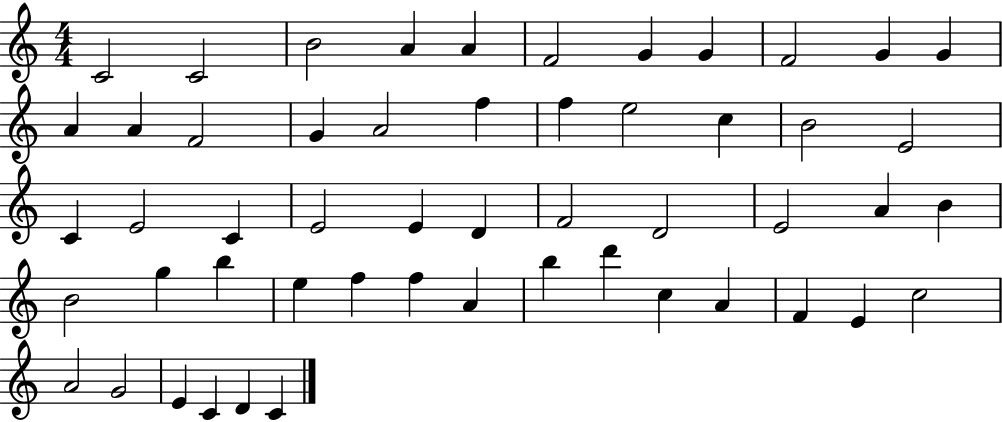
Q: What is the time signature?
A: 4/4